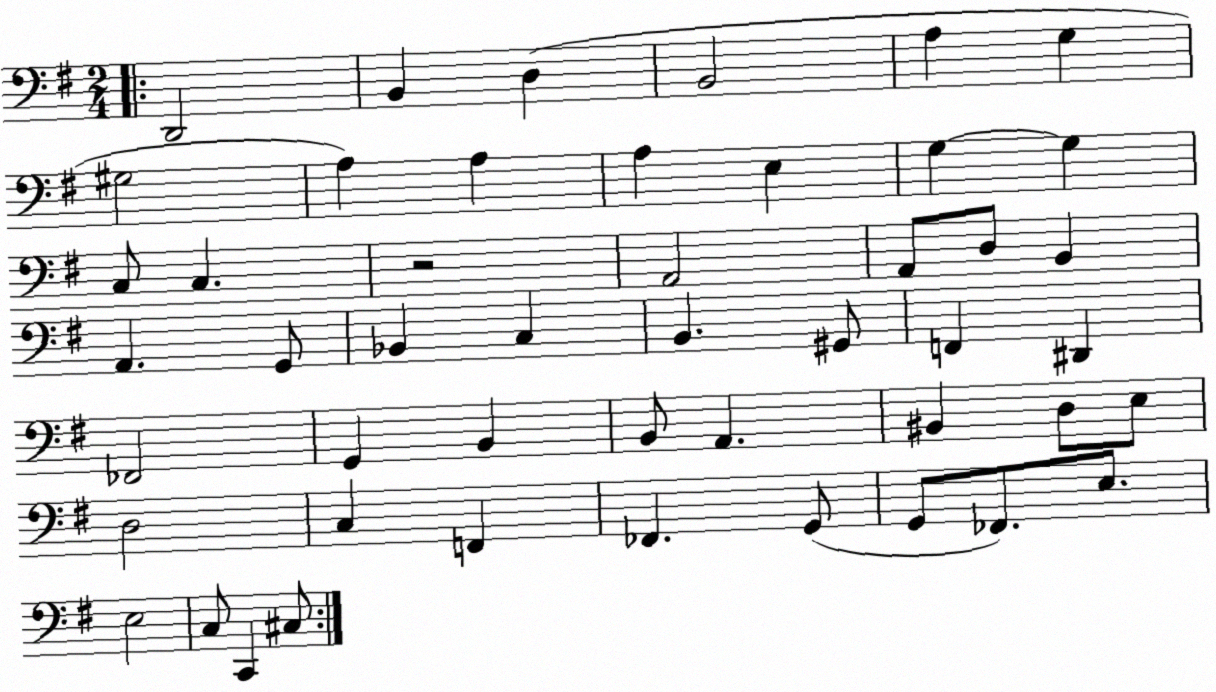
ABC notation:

X:1
T:
M:2/4
L:1/8
K:G clef=bass
|: D,,4 | B,,2 (D,2 | B,,4 | A,2 G,2 |
^G,4 | A,2) A,2 | A,2 E,2 | G,2- G,2 |
C, C,3 | z4 | A,,4 | A,, D, B,,2 |
A,,3 G,, | _B,,2 C,2 | B,,3 ^G,, | =F,,2 ^D,,2 |
_F,,4 | G,,2 B,,2 | B,, A,,3 | ^B,,2 D, E, |
D,4 | C,2 =F,,2 | _F,,3 (G,, | G,, _F,,3/2) E,3/2 |
E,4 | C, C,,2 ^C, :|